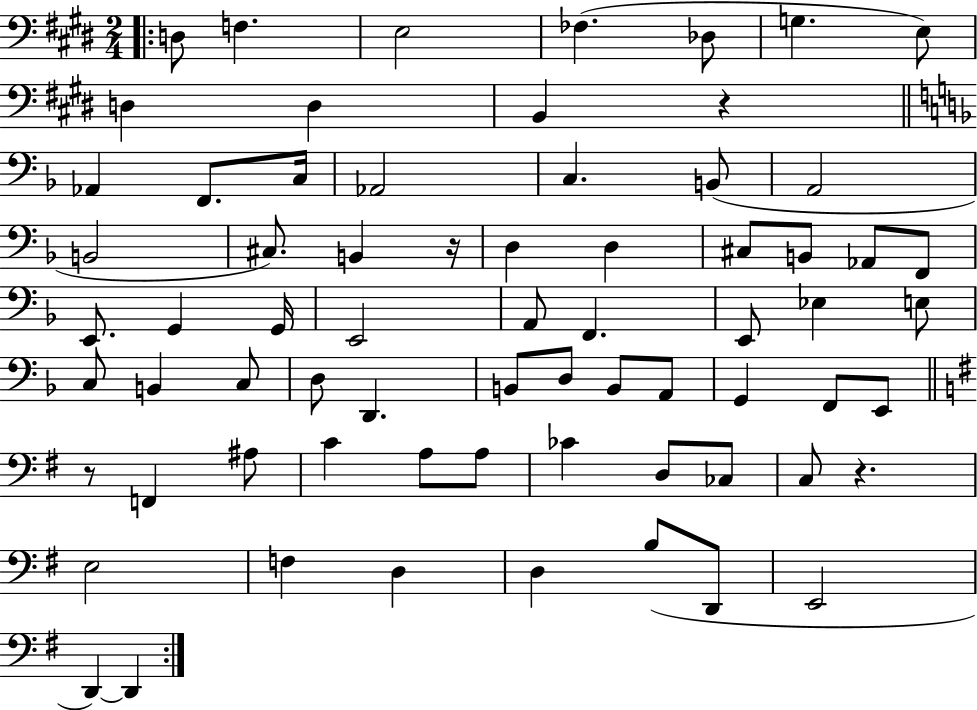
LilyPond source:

{
  \clef bass
  \numericTimeSignature
  \time 2/4
  \key e \major
  \repeat volta 2 { \bar ".|:" d8 f4. | e2 | fes4.( des8 | g4. e8) | \break d4 d4 | b,4 r4 | \bar "||" \break \key d \minor aes,4 f,8. c16 | aes,2 | c4. b,8( | a,2 | \break b,2 | cis8.) b,4 r16 | d4 d4 | cis8 b,8 aes,8 f,8 | \break e,8. g,4 g,16 | e,2 | a,8 f,4. | e,8 ees4 e8 | \break c8 b,4 c8 | d8 d,4. | b,8 d8 b,8 a,8 | g,4 f,8 e,8 | \break \bar "||" \break \key e \minor r8 f,4 ais8 | c'4 a8 a8 | ces'4 d8 ces8 | c8 r4. | \break e2 | f4 d4 | d4 b8( d,8 | e,2 | \break d,4~) d,4 | }
}